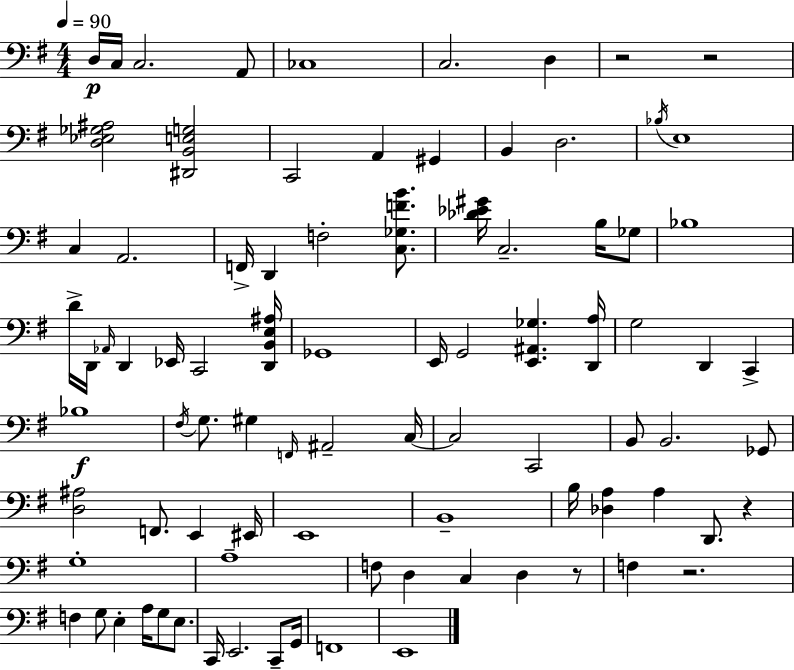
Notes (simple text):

D3/s C3/s C3/h. A2/e Cb3/w C3/h. D3/q R/h R/h [D3,Eb3,Gb3,A#3]/h [D#2,B2,E3,G3]/h C2/h A2/q G#2/q B2/q D3/h. {Bb3/s} E3/w C3/q A2/h. F2/s D2/q F3/h [C3,Gb3,F4,B4]/e. [Db4,Eb4,G#4]/s C3/h. B3/s Gb3/e Bb3/w D4/s D2/s {Ab2/s} D2/q Eb2/s C2/h [D2,B2,E3,A#3]/s Gb2/w E2/s G2/h [E2,A#2,Gb3]/q. [D2,A3]/s G3/h D2/q C2/q Bb3/w {F#3/s} G3/e. G#3/q {F2/s} A#2/h C3/s C3/h C2/h B2/e B2/h. Gb2/e [D3,A#3]/h F2/e. E2/q E#2/s E2/w B2/w B3/s [Db3,A3]/q A3/q D2/e. R/q G3/w A3/w F3/e D3/q C3/q D3/q R/e F3/q R/h. F3/q G3/e E3/q A3/s G3/e E3/e. C2/s E2/h. C2/e G2/s F2/w E2/w